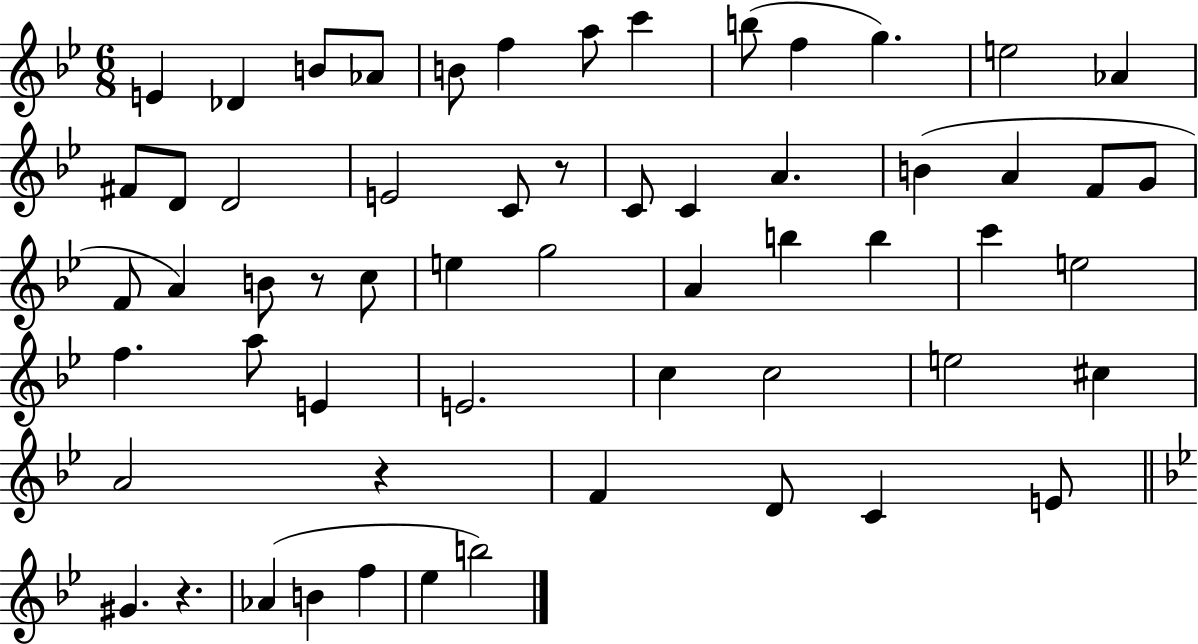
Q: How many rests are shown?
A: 4